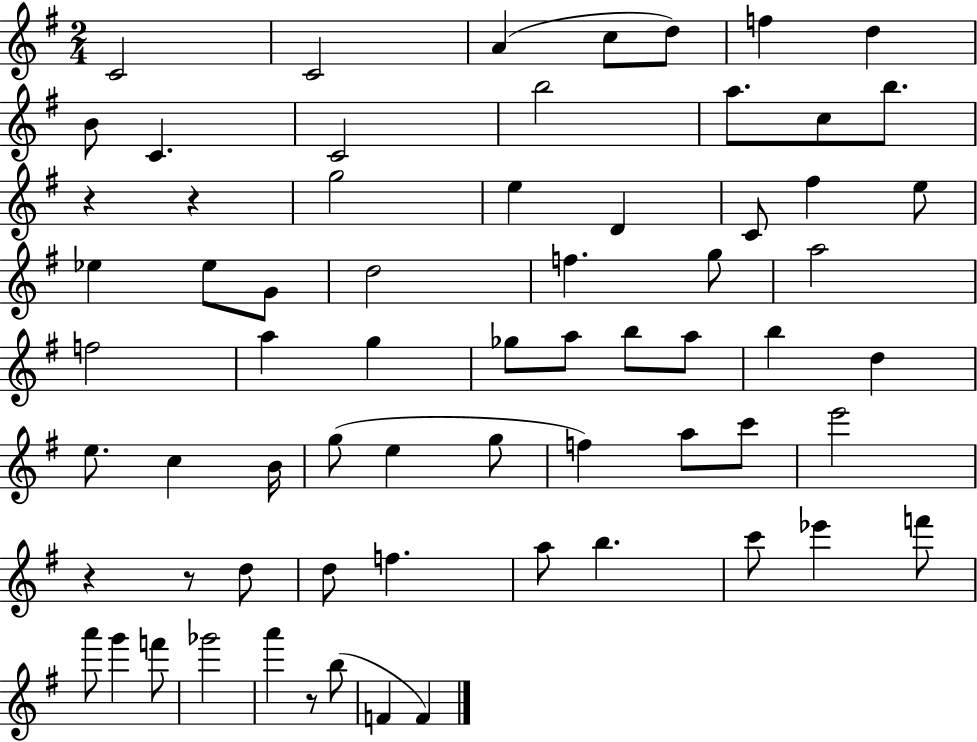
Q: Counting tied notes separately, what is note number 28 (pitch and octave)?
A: F5